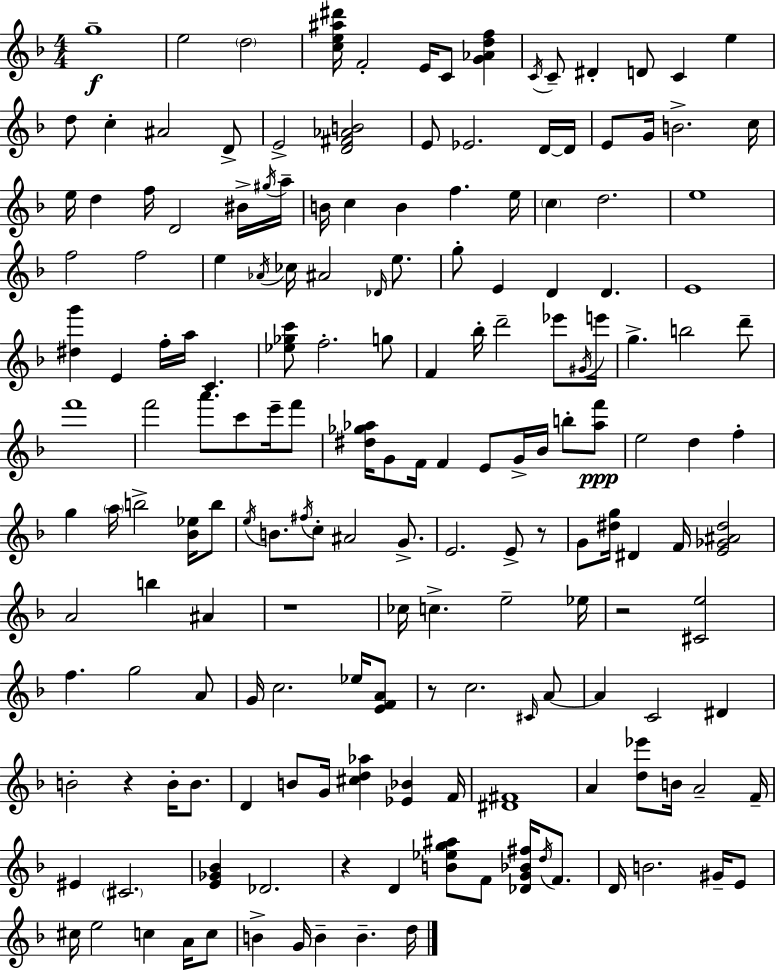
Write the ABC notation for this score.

X:1
T:
M:4/4
L:1/8
K:Dm
!f!!tenuto!g8 | e4 d4 | [ce^a^d']/2 .F4 E/2 C [G_A=df]2 | {/C/2} !tenuto!C .^D2 =D C2 e2 |
d .c2 ^A4 !accent!D | !accent!E4 [D^F_A=B]4 | E _E6 D/2- D/2 | E G/2 !accent!=B6 c/2 |
e/2 d2 f/2 D4 !accent!^B/2 {/^g/2} !tenuto!a/2 | =B/2 c2 =B2 f3 e/2 | c2 d6 | e8 |
f4 f4 | e2 {/_A/2} _c/2 ^A4 {_D/2} e3/2 | .g E2 D2 D3 | E8 |
[^dg']2 E2 .f/2 a/2 C3 | [_e_gc'] .f6 =g | F2 .b/2 !tenuto!d'4 _e' {/^G/2} =e'/2 | !accent!g3 =b4 !tenuto!d' |
f'8 | f'4 a'3/2 c' !tenuto!e'/2 f' | [^d_g_a]/2 =G F/2 F2 E !accent!=G/2 B/2 .=b !ppp![_af'] | e4 d2 .f2 |
g2 a/2 !accent!=b4 [_B_e]/2 =b | {/e/2} =B3/2 {/^f/2} .c ^A4 !accent!G3/2 | E6 !accent!E z | G [^dg]/2 ^D2 F/2 [E_G^A^d]4 |
A4 =b2 ^A2 | z8 | _c/2 !accent!=c3 !tenuto!e4 _e/2 | z4 [^Ce]4 |
f3 g4 A | G/2 c6 _e/2 [=EFA] | z c6 {^C/2} A- | A2 C4 ^D2 |
.=B4 z2 .=B/2 =B3/2 | D2 =B G/2 [^cd_a]2 [_E_B]2 F/2 | [^D^F]8 | A2 [d_e'] =B/2 !tenuto!A4 !tenuto!F/2 |
^E2 ^C6 | [E_GB]2 _D6 | z2 D2 [=B_eg^a] F [_DG_B^f]/2 {/=d/2} =F3/2 | D/2 =B6 !tenuto!^G/2 E |
^c/2 e4 =c2 A/2 =c | !accent!=B2 G/2 !tenuto!=B2 !tenuto!=B3 d/2 |]